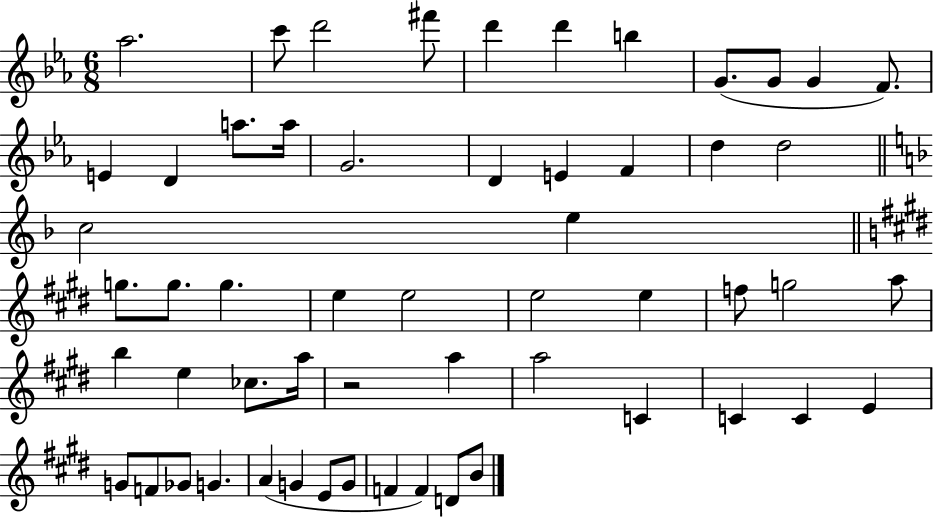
Ab5/h. C6/e D6/h F#6/e D6/q D6/q B5/q G4/e. G4/e G4/q F4/e. E4/q D4/q A5/e. A5/s G4/h. D4/q E4/q F4/q D5/q D5/h C5/h E5/q G5/e. G5/e. G5/q. E5/q E5/h E5/h E5/q F5/e G5/h A5/e B5/q E5/q Cb5/e. A5/s R/h A5/q A5/h C4/q C4/q C4/q E4/q G4/e F4/e Gb4/e G4/q. A4/q G4/q E4/e G4/e F4/q F4/q D4/e B4/e